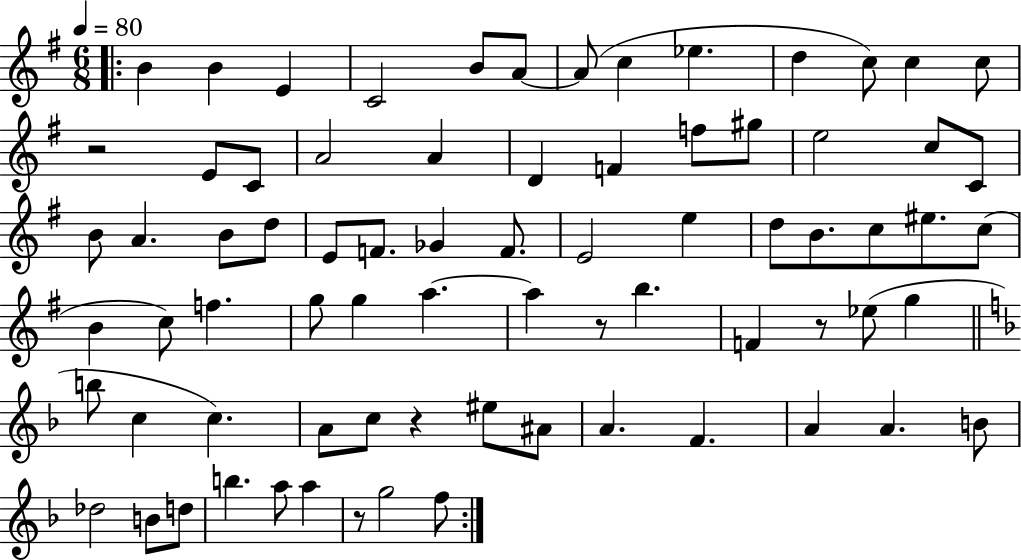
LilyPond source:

{
  \clef treble
  \numericTimeSignature
  \time 6/8
  \key g \major
  \tempo 4 = 80
  \repeat volta 2 { \bar ".|:" b'4 b'4 e'4 | c'2 b'8 a'8~ | a'8( c''4 ees''4. | d''4 c''8) c''4 c''8 | \break r2 e'8 c'8 | a'2 a'4 | d'4 f'4 f''8 gis''8 | e''2 c''8 c'8 | \break b'8 a'4. b'8 d''8 | e'8 f'8. ges'4 f'8. | e'2 e''4 | d''8 b'8. c''8 eis''8. c''8( | \break b'4 c''8) f''4. | g''8 g''4 a''4.~ | a''4 r8 b''4. | f'4 r8 ees''8( g''4 | \break \bar "||" \break \key d \minor b''8 c''4 c''4.) | a'8 c''8 r4 eis''8 ais'8 | a'4. f'4. | a'4 a'4. b'8 | \break des''2 b'8 d''8 | b''4. a''8 a''4 | r8 g''2 f''8 | }
}